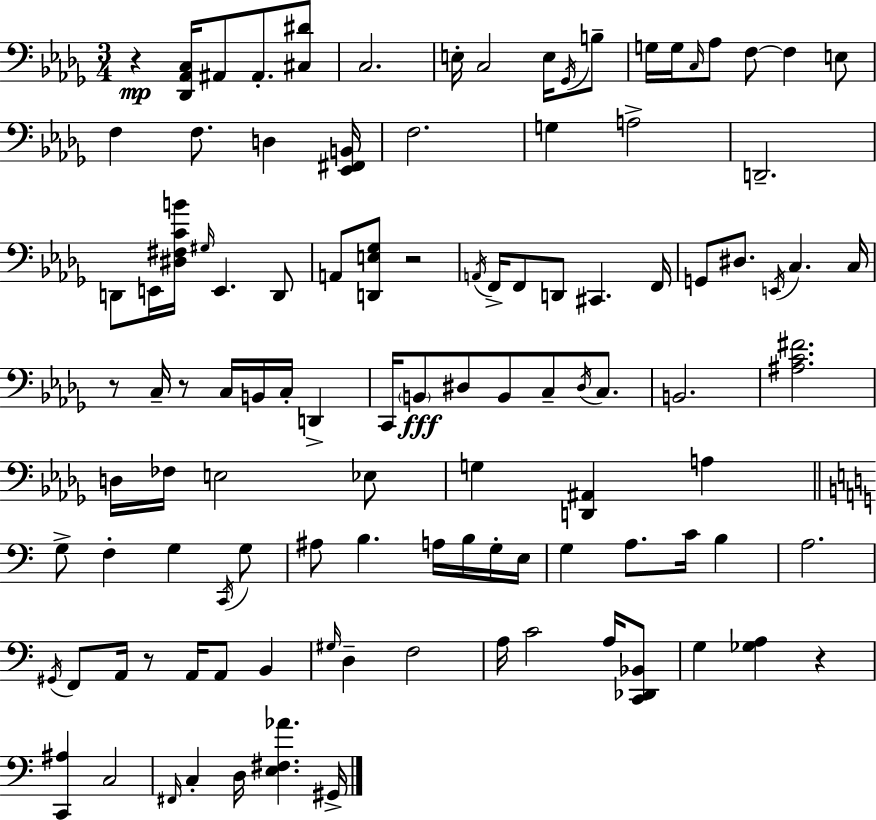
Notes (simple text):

R/q [Db2,Ab2,C3]/s A#2/e A#2/e. [C#3,D#4]/e C3/h. E3/s C3/h E3/s {Gb2/s} B3/e G3/s G3/s {C3/s} Ab3/e F3/e F3/q E3/e F3/q F3/e. D3/q [Eb2,F#2,B2]/s F3/h. G3/q A3/h D2/h. D2/e E2/s [D#3,F#3,C4,B4]/s {G#3/s} E2/q. D2/e A2/e [D2,E3,Gb3]/e R/h {A2/s} F2/s F2/e D2/e C#2/q. F2/s G2/e D#3/e. {E2/s} C3/q. C3/s R/e C3/s R/e C3/s B2/s C3/s D2/q C2/s B2/e D#3/e B2/e C3/e {D#3/s} C3/e. B2/h. [A#3,C4,F#4]/h. D3/s Fb3/s E3/h Eb3/e G3/q [D2,A#2]/q A3/q G3/e F3/q G3/q {C2/s} G3/e A#3/e B3/q. A3/s B3/s G3/s E3/s G3/q A3/e. C4/s B3/q A3/h. {G#2/s} F2/e A2/s R/e A2/s A2/e B2/q {G#3/s} D3/q F3/h A3/s C4/h A3/s [C2,Db2,Bb2]/e G3/q [Gb3,A3]/q R/q [C2,A#3]/q C3/h {F#2/s} C3/q D3/s [E3,F#3,Ab4]/q. G#2/s